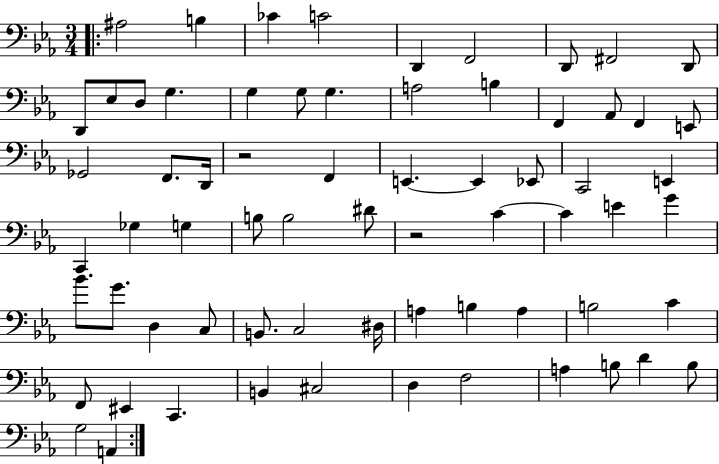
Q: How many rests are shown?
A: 2